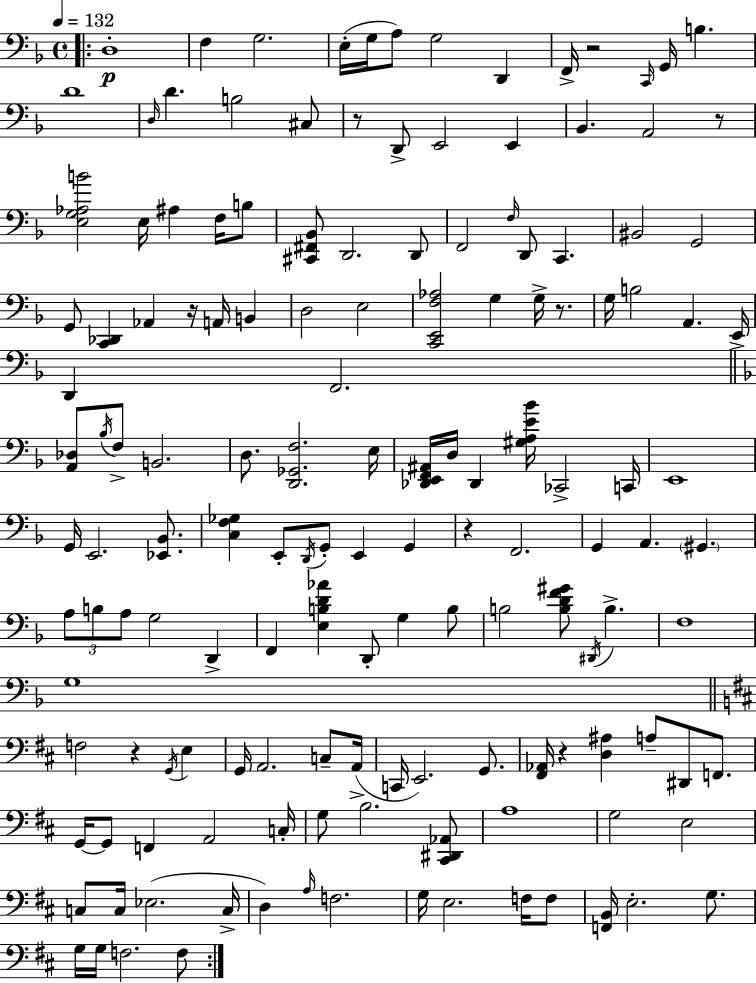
D3/w F3/q G3/h. E3/s G3/s A3/e G3/h D2/q F2/s R/h {C2/s} G2/s B3/q. D4/w {D3/s} D4/q. B3/h C#3/e R/e D2/e E2/h E2/q Bb2/q. A2/h R/e [E3,G3,Ab3,B4]/h E3/s A#3/q F3/s B3/e [C#2,F#2,Bb2]/e D2/h. D2/e F2/h {F3/s} D2/e C2/q. B#2/h G2/h G2/e [C2,Db2]/q Ab2/q R/s A2/s B2/q D3/h E3/h [C2,E2,F3,Ab3]/h G3/q G3/s R/e. G3/s B3/h A2/q. E2/s D2/q F2/h. [A2,Db3]/e {Bb3/s} F3/e B2/h. D3/e. [D2,Gb2,F3]/h. E3/s [Db2,E2,F2,A#2]/s D3/s Db2/q [G#3,A3,E4,Bb4]/s Cb2/h C2/s E2/w G2/s E2/h. [Eb2,Bb2]/e. [C3,F3,Gb3]/q E2/e {D2/s} G2/e E2/q G2/q R/q F2/h. G2/q A2/q. G#2/q. 3(A3/e B3/e A3/e) G3/h D2/q F2/q [E3,B3,D4,Ab4]/q D2/e G3/q B3/e B3/h [B3,D4,F4,G#4]/e {D#2/s} B3/q. F3/w G3/w F3/h R/q {G2/s} E3/q G2/s A2/h. C3/e A2/s C2/s E2/h. G2/e. [F#2,Ab2]/s R/q [D3,A#3]/q A3/e D#2/e F2/e. G2/s G2/e F2/q A2/h C3/s G3/e B3/h. [C#2,D#2,Ab2]/e A3/w G3/h E3/h C3/e C3/s Eb3/h. C3/s D3/q {A3/s} F3/h. G3/s E3/h. F3/s F3/e [F2,B2]/s E3/h. G3/e. G3/s G3/s F3/h. F3/e